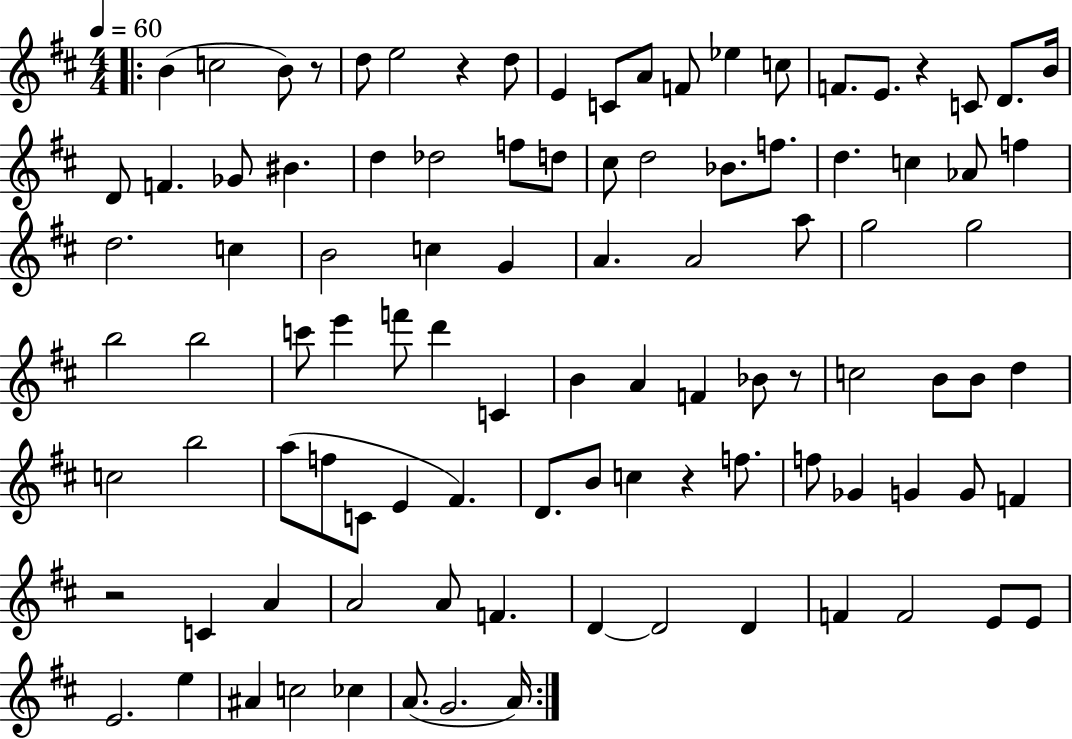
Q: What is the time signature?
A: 4/4